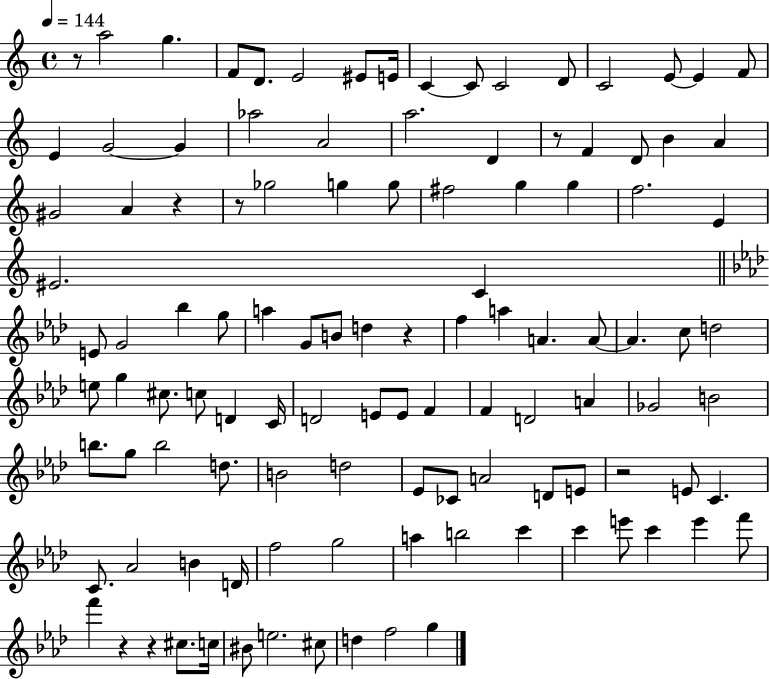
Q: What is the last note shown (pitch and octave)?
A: G5